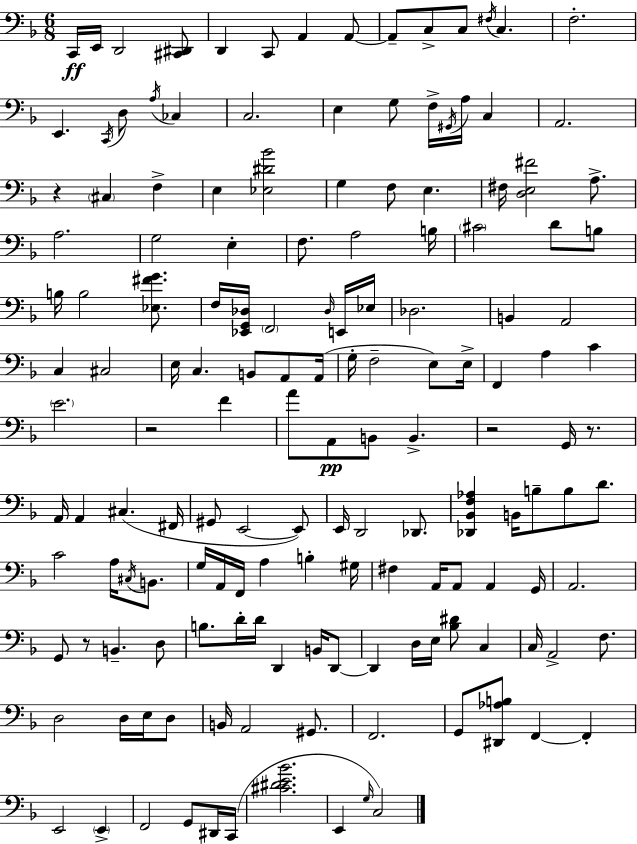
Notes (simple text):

C2/s E2/s D2/h [C#2,D#2]/e D2/q C2/e A2/q A2/e A2/e C3/e C3/e {F#3/s} C3/q. F3/h. E2/q. {C2/s} D3/e {A3/s} Cb3/q C3/h. E3/q G3/e F3/s {G#2/s} A3/s C3/q A2/h. R/q C#3/q F3/q E3/q [Eb3,D#4,Bb4]/h G3/q F3/e E3/q. F#3/s [D3,E3,F#4]/h A3/e. A3/h. G3/h E3/q F3/e. A3/h B3/s C#4/h D4/e B3/e B3/s B3/h [Eb3,F#4,G4]/e. F3/s [Eb2,G2,Db3]/s F2/h {Db3/s} E2/s Eb3/s Db3/h. B2/q A2/h C3/q C#3/h E3/s C3/q. B2/e A2/e A2/s G3/s F3/h E3/e E3/s F2/q A3/q C4/q E4/h. R/h F4/q A4/e A2/e B2/e B2/q. R/h G2/s R/e. A2/s A2/q C#3/q. F#2/s G#2/e E2/h E2/e E2/s D2/h Db2/e. [Db2,Bb2,F3,Ab3]/q B2/s B3/e B3/e D4/e. C4/h A3/s {C#3/s} B2/e. G3/s A2/s F2/s A3/q B3/q G#3/s F#3/q A2/s A2/e A2/q G2/s A2/h. G2/e R/e B2/q. D3/e B3/e. D4/s D4/s D2/q B2/s D2/e D2/q D3/s E3/s [Bb3,D#4]/e C3/q C3/s A2/h F3/e. D3/h D3/s E3/s D3/e B2/s A2/h G#2/e. F2/h. G2/e [D#2,Ab3,B3]/e F2/q F2/q E2/h E2/q F2/h G2/e D#2/s C2/s [C#4,D#4,E4,Bb4]/h. E2/q {G3/s} C3/h